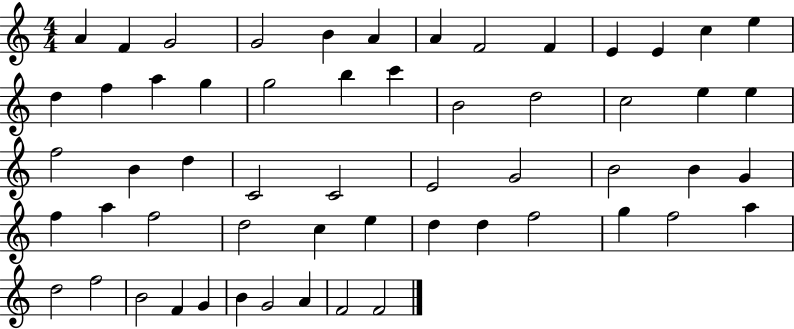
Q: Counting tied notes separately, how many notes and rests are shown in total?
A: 57